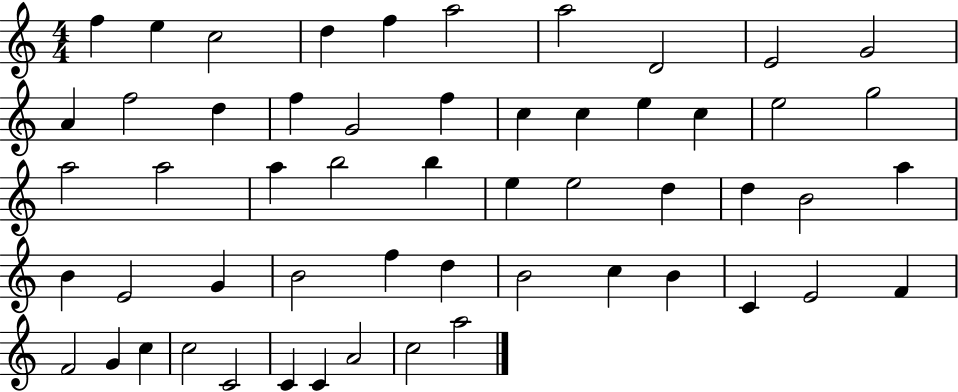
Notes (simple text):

F5/q E5/q C5/h D5/q F5/q A5/h A5/h D4/h E4/h G4/h A4/q F5/h D5/q F5/q G4/h F5/q C5/q C5/q E5/q C5/q E5/h G5/h A5/h A5/h A5/q B5/h B5/q E5/q E5/h D5/q D5/q B4/h A5/q B4/q E4/h G4/q B4/h F5/q D5/q B4/h C5/q B4/q C4/q E4/h F4/q F4/h G4/q C5/q C5/h C4/h C4/q C4/q A4/h C5/h A5/h